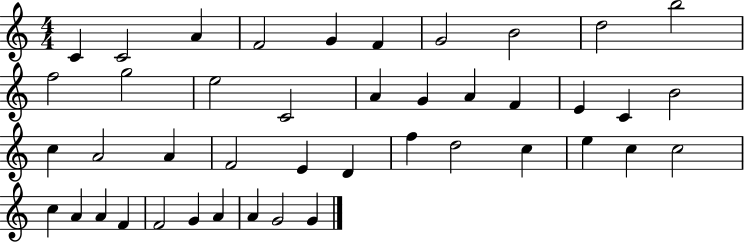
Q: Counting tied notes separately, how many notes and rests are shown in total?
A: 43